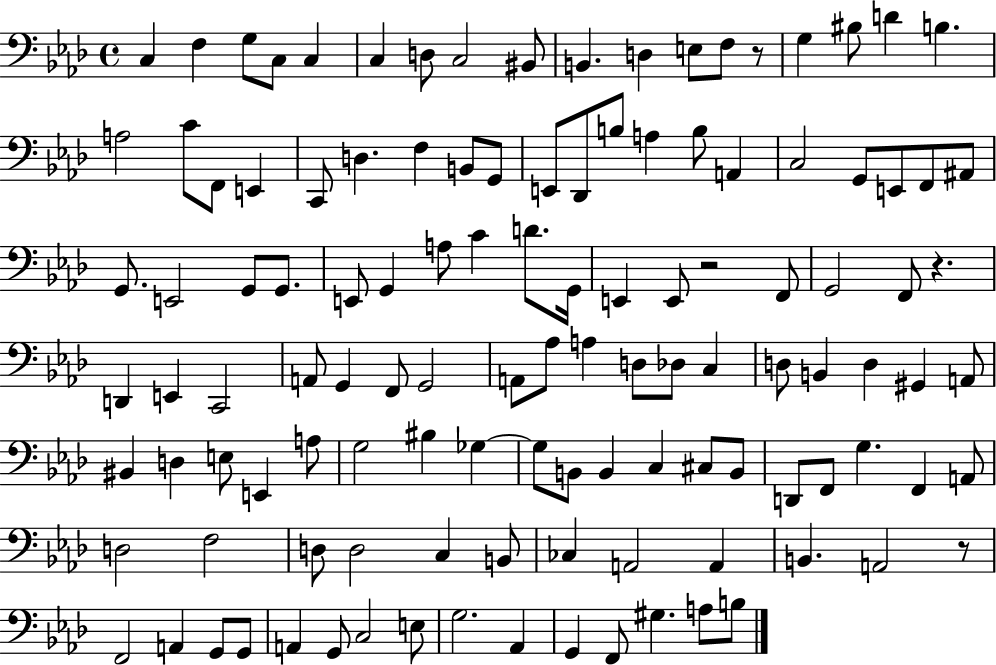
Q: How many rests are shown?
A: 4